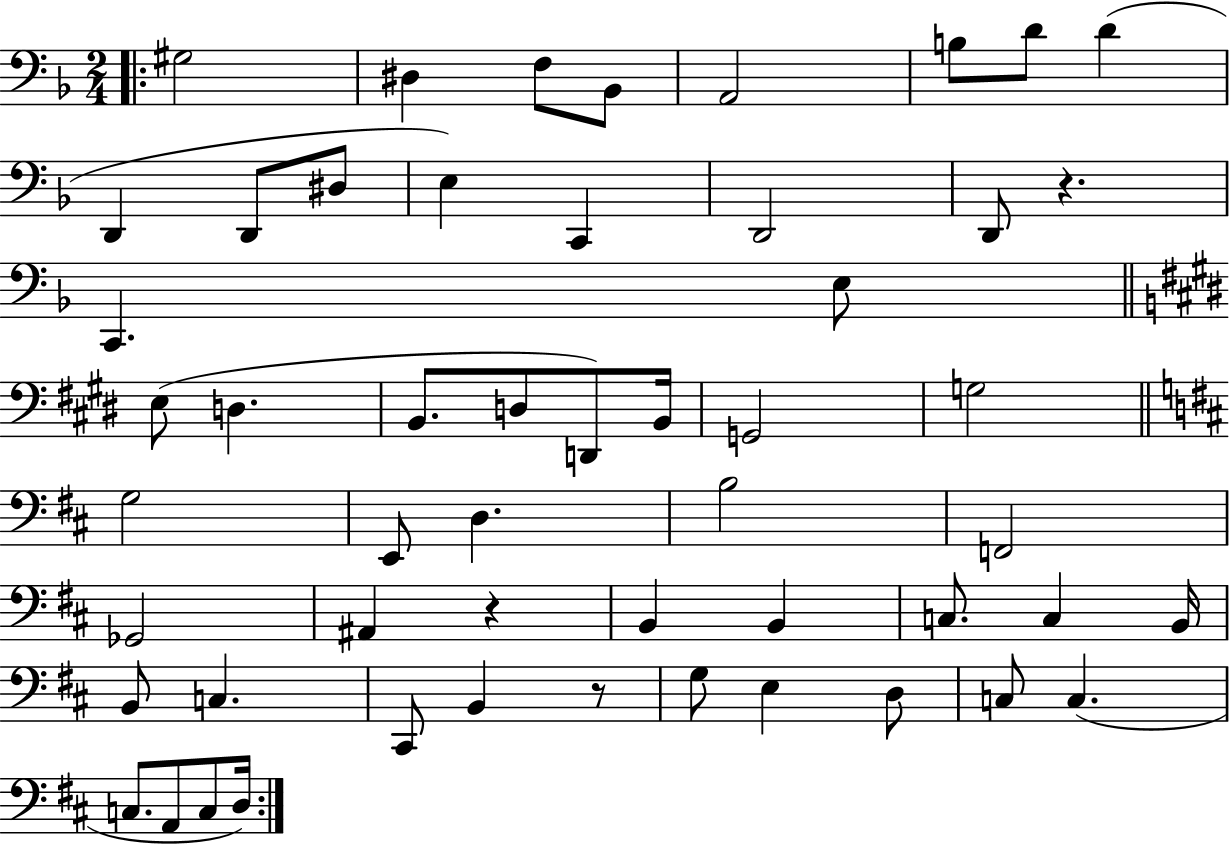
{
  \clef bass
  \numericTimeSignature
  \time 2/4
  \key f \major
  \repeat volta 2 { \bar ".|:" gis2 | dis4 f8 bes,8 | a,2 | b8 d'8 d'4( | \break d,4 d,8 dis8 | e4) c,4 | d,2 | d,8 r4. | \break c,4. e8 | \bar "||" \break \key e \major e8( d4. | b,8. d8 d,8) b,16 | g,2 | g2 | \break \bar "||" \break \key d \major g2 | e,8 d4. | b2 | f,2 | \break ges,2 | ais,4 r4 | b,4 b,4 | c8. c4 b,16 | \break b,8 c4. | cis,8 b,4 r8 | g8 e4 d8 | c8 c4.( | \break c8. a,8 c8 d16) | }
}